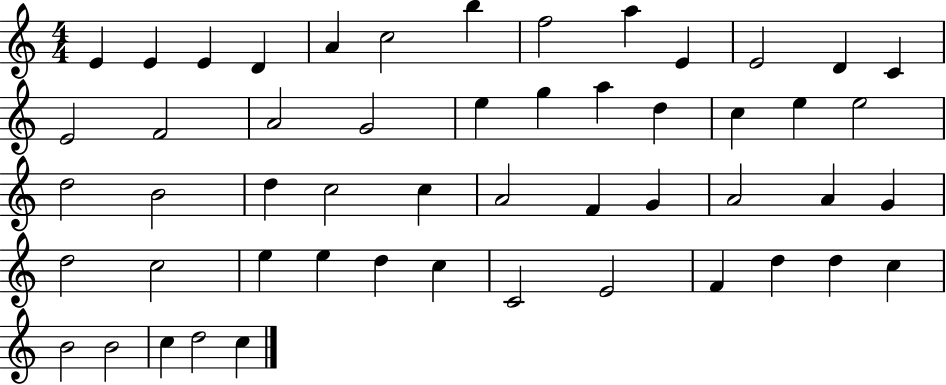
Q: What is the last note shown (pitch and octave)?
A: C5